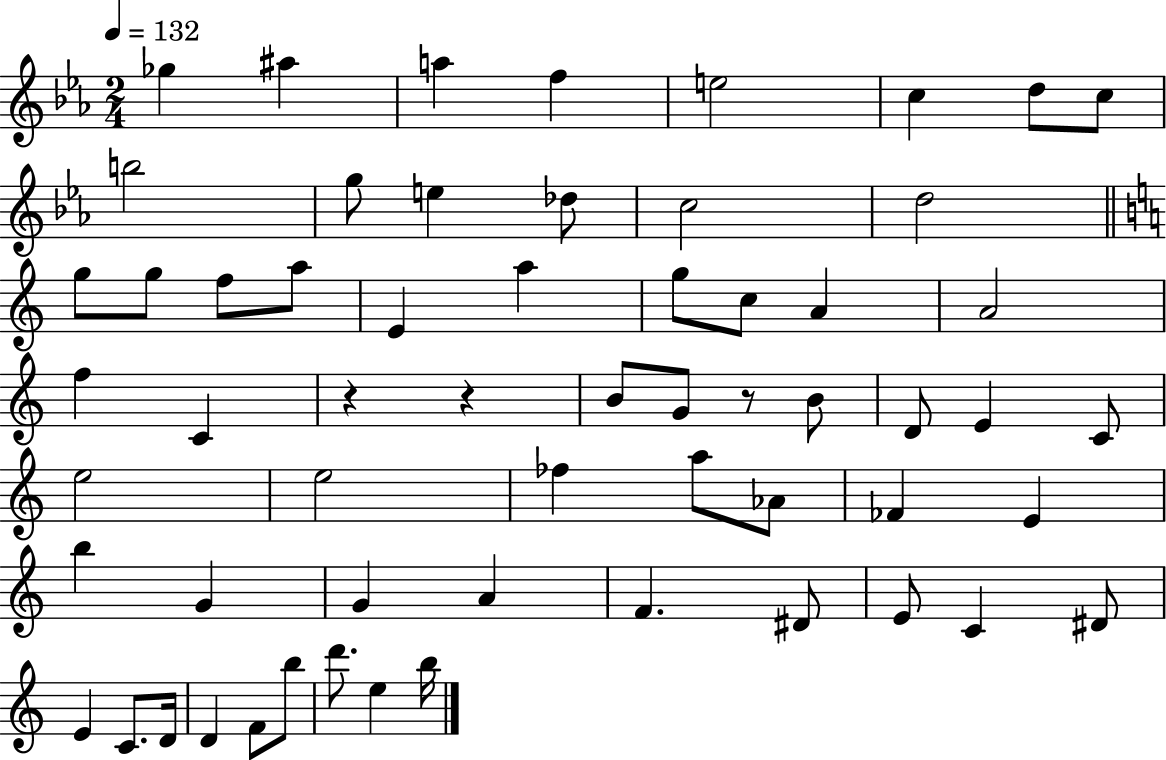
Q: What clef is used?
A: treble